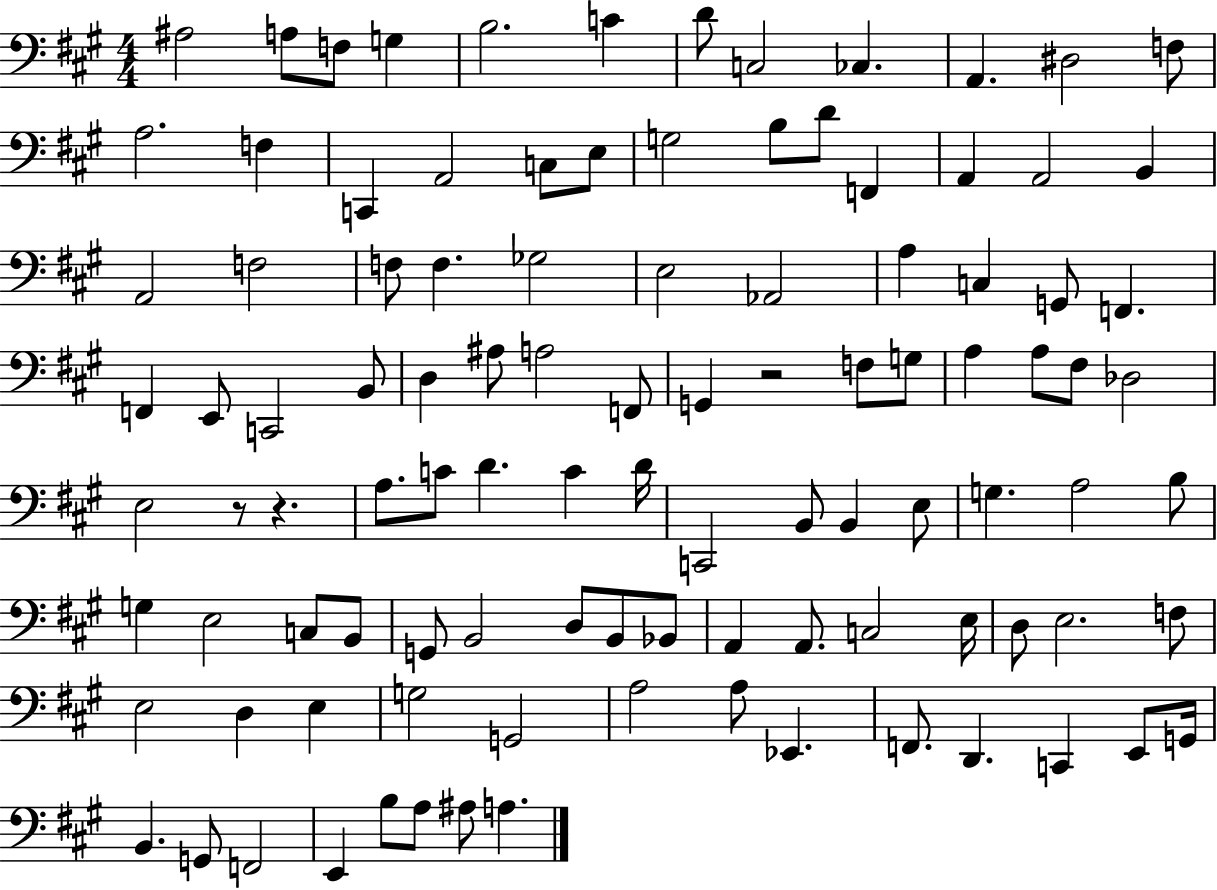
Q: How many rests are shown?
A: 3